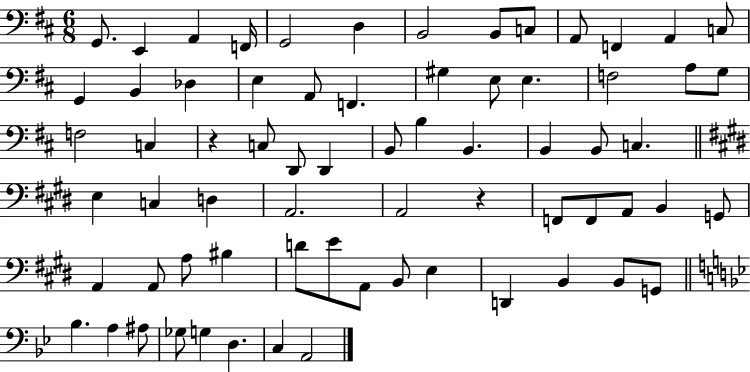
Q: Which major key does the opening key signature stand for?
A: D major